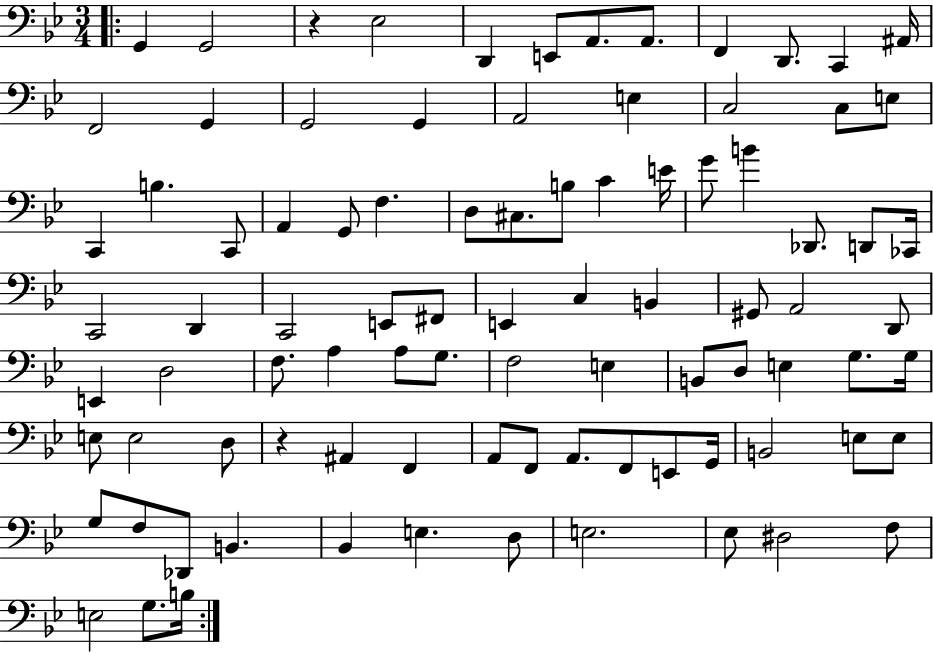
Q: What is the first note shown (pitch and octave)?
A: G2